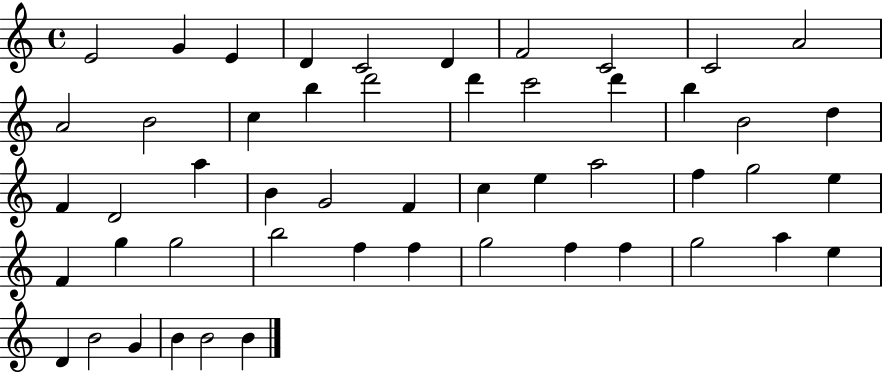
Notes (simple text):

E4/h G4/q E4/q D4/q C4/h D4/q F4/h C4/h C4/h A4/h A4/h B4/h C5/q B5/q D6/h D6/q C6/h D6/q B5/q B4/h D5/q F4/q D4/h A5/q B4/q G4/h F4/q C5/q E5/q A5/h F5/q G5/h E5/q F4/q G5/q G5/h B5/h F5/q F5/q G5/h F5/q F5/q G5/h A5/q E5/q D4/q B4/h G4/q B4/q B4/h B4/q